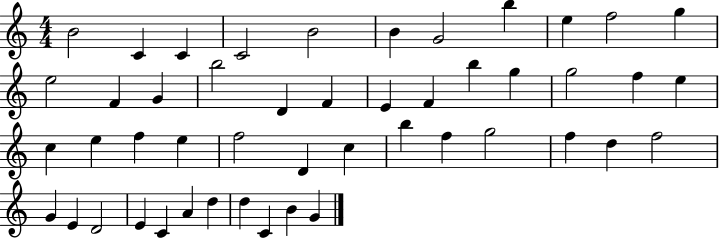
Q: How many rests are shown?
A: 0